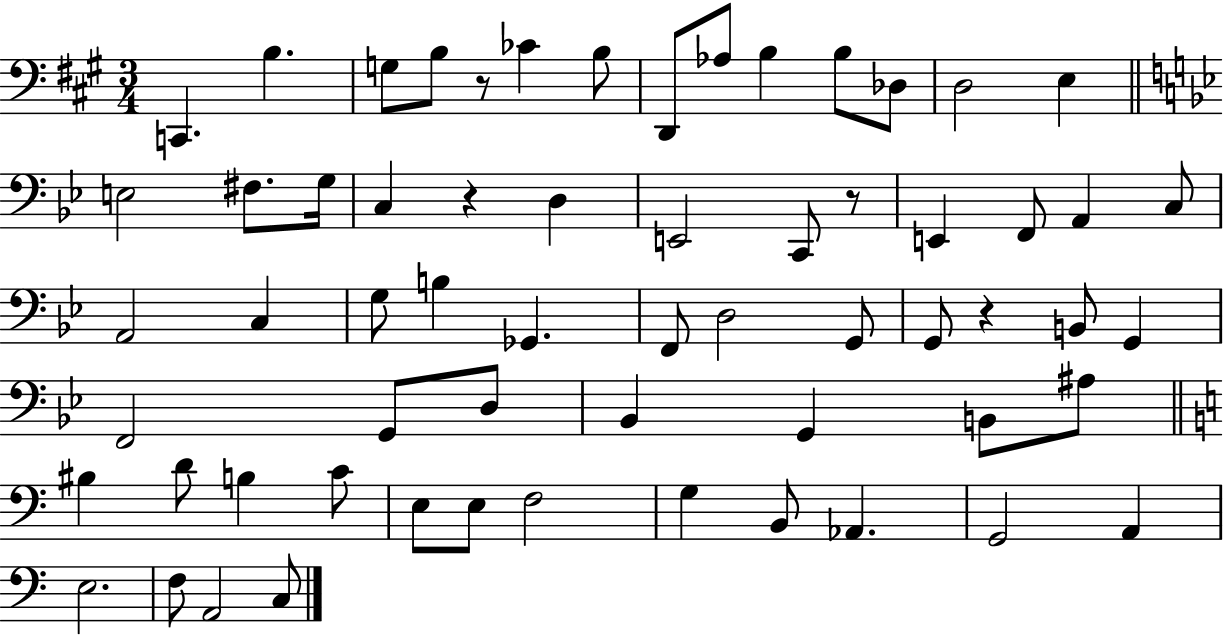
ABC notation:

X:1
T:
M:3/4
L:1/8
K:A clef=bass
=C,,3 B,3 | =G, B, z _C2 B, | D,, _A, B,2 B, _D, | D,4 E,2 ||
K:Bb clef=bass
=E,4 ^F,3/2 G,/2 | C,2 z2 D,2 | =E,,4 C,, z | =E,,2 F,, A,,2 C, |
A,,4 C,2 | G, =B,2 _G,,3 | F,, D,4 G,, | G,, z2 =B,, G,,2 |
F,,4 G,, D, | B,,2 G,,2 =B,, ^A, ||
K:C clef=bass
^B,2 D =B,2 C | E, E, F,4 | G,2 B,, _A,,3 | G,,4 A,,2 |
E,6 | F, A,,4 C, |]